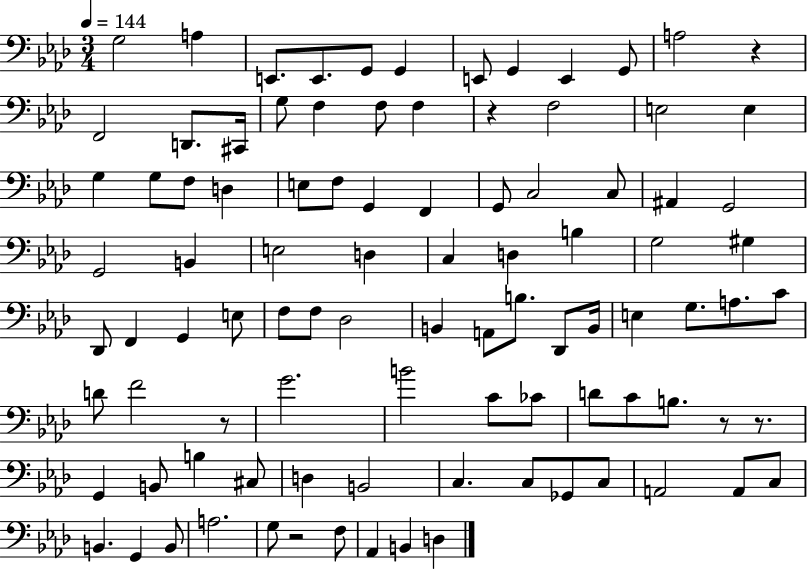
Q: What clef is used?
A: bass